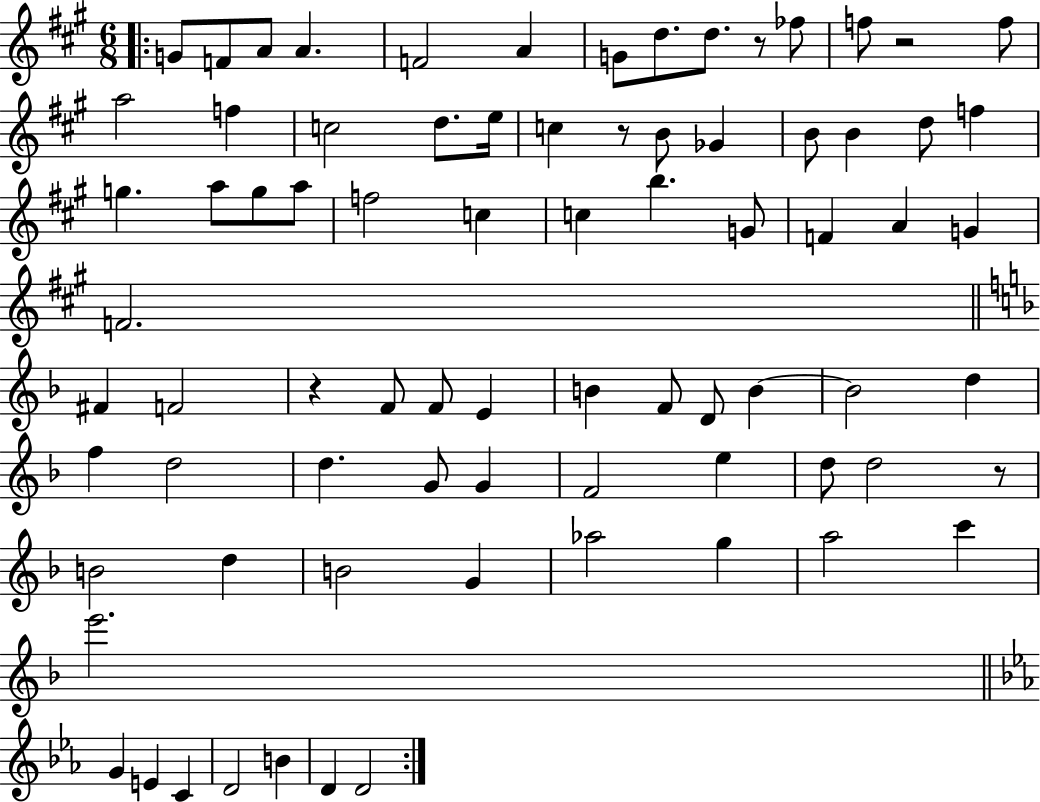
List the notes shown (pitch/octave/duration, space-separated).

G4/e F4/e A4/e A4/q. F4/h A4/q G4/e D5/e. D5/e. R/e Fb5/e F5/e R/h F5/e A5/h F5/q C5/h D5/e. E5/s C5/q R/e B4/e Gb4/q B4/e B4/q D5/e F5/q G5/q. A5/e G5/e A5/e F5/h C5/q C5/q B5/q. G4/e F4/q A4/q G4/q F4/h. F#4/q F4/h R/q F4/e F4/e E4/q B4/q F4/e D4/e B4/q B4/h D5/q F5/q D5/h D5/q. G4/e G4/q F4/h E5/q D5/e D5/h R/e B4/h D5/q B4/h G4/q Ab5/h G5/q A5/h C6/q E6/h. G4/q E4/q C4/q D4/h B4/q D4/q D4/h